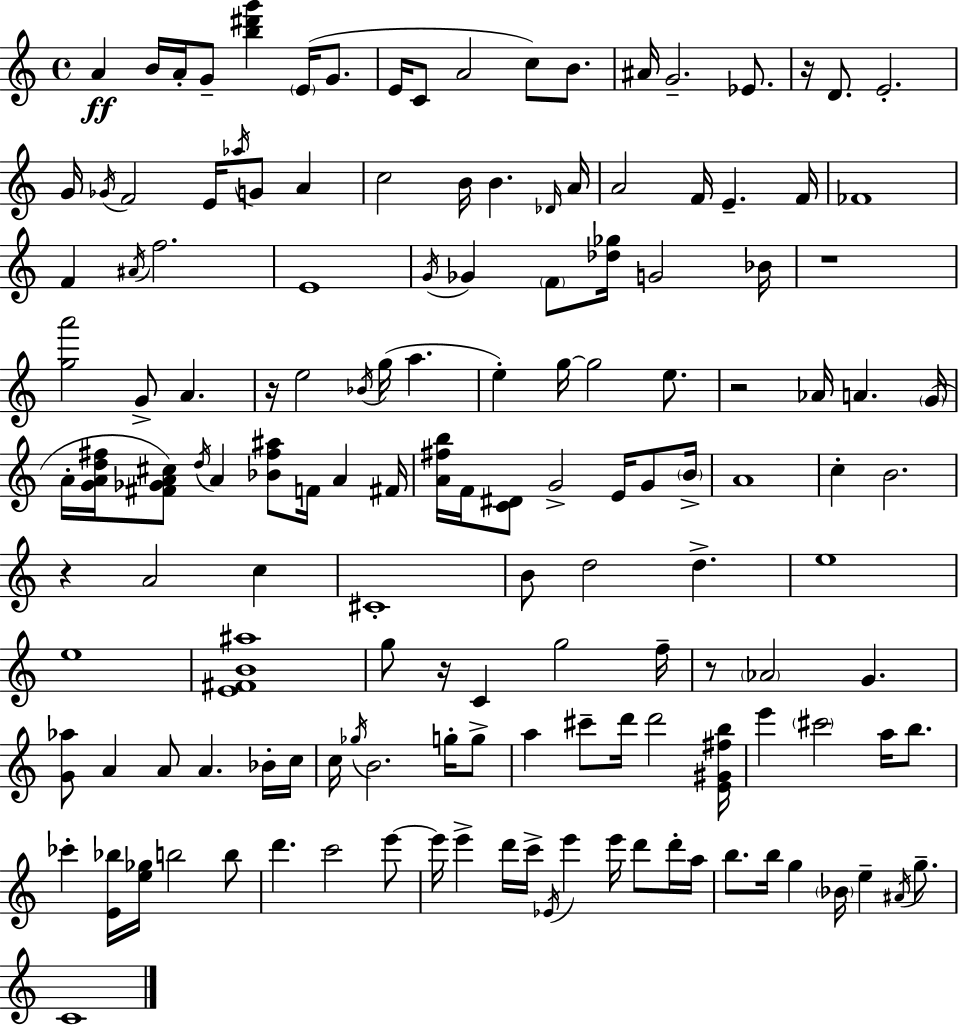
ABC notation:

X:1
T:
M:C
L:1/8
K:Am
!ff!A2 B/2 .A/2 !tenuto!G [b^d'g']2 (E/2 G3/2 | E/2 C A4 c) B3/2 | ^A/2 !tenuto!G6 _E3/2 | z/2 D3/2 .E6 |
G/2 {/_G/2} F4 E/2 {/_a/2} =G =A2 | c4 B/2 B3 {_D/2} A/2 | A4 F/2 !tenuto!E3 F/2 | _F8 |
F2 {/^A/2} f6 | E8 | {/G/2} _G2 F [_d_g]/2 =G4 _B/2 | z8 |
[ga']4 !accent!G A3 | z/2 e4 {/_B/2} (g/2 a3 | .e2) g/2- g4 e3/2 | z4 _A/2 =A3 (G/2 |
.A/2 [GAd^f]/2 [^F_GA^c]) {/d/2} A2 [_B^f^a] =F/2 =A2 ^F/2 | [A^fb]/2 =F/2 [C^D] !accent!G4 E/2 G !accent!B/2 | A8 | .c2 B6 |
z2 A4 c2 | .^C8 | B d4 !accent!d3 | e8 |
e8 | [E^FB^a]8 | g z/2 C2 g4 !tenuto!f/2 | z _A4 G3 |
[G_a] =A2 =A =A3 ._B/2 c/2 | c/2 {/_g/2} B6 .=g/2 !accent!=g | a2 !tenuto!^c' d'/2 d'4 [E^G^fb]/2 | e'2 ^c'4 a/2 b3/2 |
._c'2 [E_b]/2 [e_g]/2 =b4 =b | d'3 c'4 e'- | e'/2 !accent!e'2 d'/2 !accent!c'/2 {/_E/2} =e'2 =e'/2 d' .d'/2 a/2 | b3/2 b/2 g2 _B/2 !tenuto!e2 {/^A/2} !tenuto!g3/2 |
C8 |]